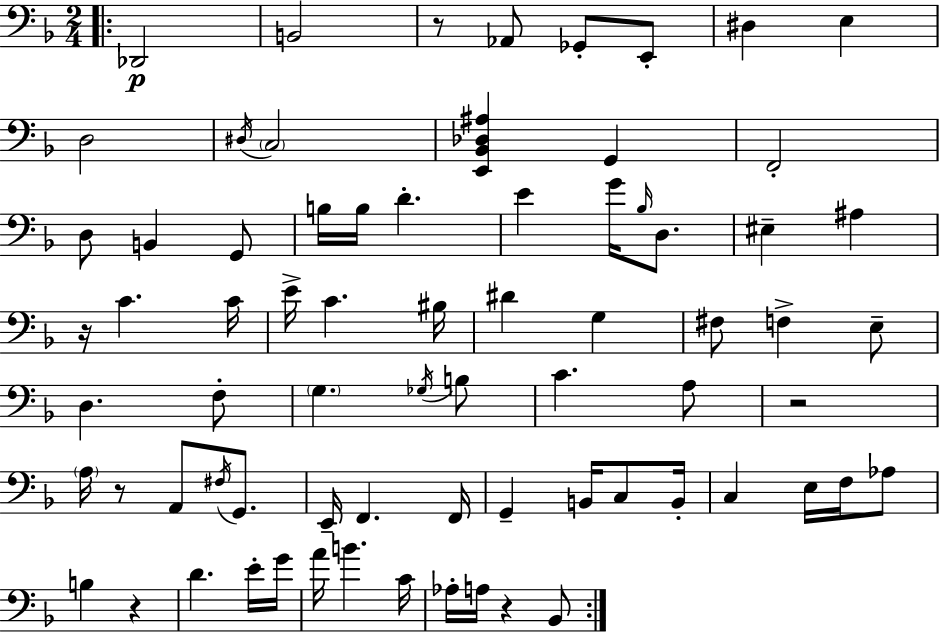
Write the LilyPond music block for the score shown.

{
  \clef bass
  \numericTimeSignature
  \time 2/4
  \key f \major
  \repeat volta 2 { \bar ".|:" des,2\p | b,2 | r8 aes,8 ges,8-. e,8-. | dis4 e4 | \break d2 | \acciaccatura { dis16 } \parenthesize c2 | <e, bes, des ais>4 g,4 | f,2-. | \break d8 b,4 g,8 | b16 b16 d'4.-. | e'4 g'16 \grace { bes16 } d8. | eis4-- ais4 | \break r16 c'4. c'16 | e'16-> c'4. bis16 | dis'4 g4 | fis8 f4-> e8-- | \break d4. f8-. | \parenthesize g4. \acciaccatura { ges16 } b8 | c'4. a8 | r2 | \break \parenthesize a16 r8 a,8 \acciaccatura { fis16 } g,8. | e,16-- f,4. f,16 | g,4-- b,16 c8 b,16-. | c4 e16 f16 aes8 | \break b4 r4 | d'4. e'16-. g'16 | a'16 b'4. c'16 | aes16-. a16 r4 bes,8 | \break }
}